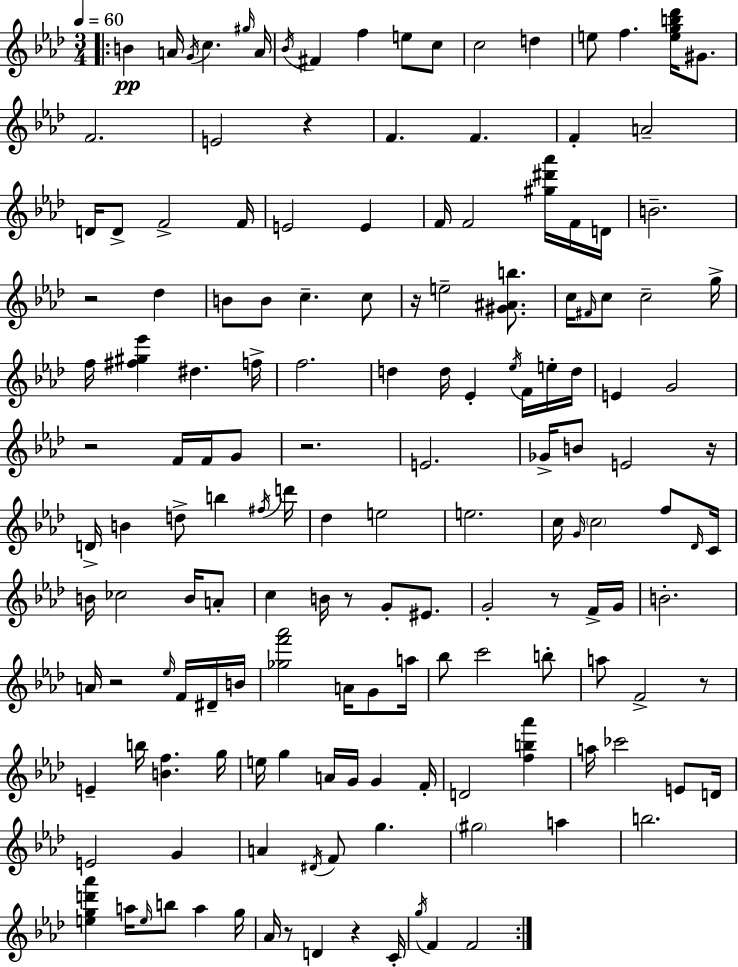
{
  \clef treble
  \numericTimeSignature
  \time 3/4
  \key aes \major
  \tempo 4 = 60
  \repeat volta 2 { \bar ".|:" b'4\pp a'16 \acciaccatura { g'16 } c''4. \grace { gis''16 } a'16 | \acciaccatura { bes'16 } fis'4 f''4 e''8 c''8 | c''2 d''4 | e''8 f''4. <e'' g'' b'' des'''>16 gis'8. | \break f'2. | e'2 r4 | f'4. f'4. | f'4-. a'2-- | \break d'16 d'8-> f'2-> f'16 | e'2 e'4 | f'16 f'2 <gis'' dis''' aes'''>16 f'16 d'16 | b'2.-- | \break r2 des''4 | b'8 b'8 c''4.-- c''8 | r16 e''2-- <gis' ais' b''>8. | c''16 \grace { fis'16 } c''8 c''2-- g''16-> | \break f''16 <fis'' gis'' ees'''>4 dis''4. f''16-> | f''2. | d''4 d''16 ees'4-. \acciaccatura { ees''16 } f'16 e''16-. d''16 | e'4 g'2 | \break r2 f'16 f'16 g'8 | r2. | e'2. | ges'16-> b'8 e'2 r16 | \break d'16-> b'4 d''8-> b''4 \acciaccatura { fis''16 } d'''16 | des''4 e''2 | e''2. | c''16 \grace { g'16 } \parenthesize c''2 f''8 \grace { des'16 } c'16 | \break b'16 ces''2 b'16 a'8-. | c''4 b'16 r8 g'8-. eis'8. | g'2-. r8 f'16-> g'16 | b'2.-. | \break a'16 r2 \grace { ees''16 } f'16 dis'16-- b'16 | <ges'' f''' aes'''>2 a'16 g'8 a''16 | bes''8 c'''2 b''8-. | a''8 f'2-> r8 | \break e'4-- b''16 <b' f''>4. g''16 | e''16 g''4 a'16 g'16 g'4 f'16-. | d'2 <f'' b'' aes'''>4 | a''16 ces'''2 e'8 d'16 | \break e'2 g'4 | a'4 \acciaccatura { dis'16 } f'8 g''4. | \parenthesize gis''2 a''4 | b''2. | \break <e'' g'' d''' aes'''>4 a''16 \grace { e''16 } b''8 a''4 g''16 | aes'16 r8 d'4 r4 c'16-. | \acciaccatura { g''16 } f'4 f'2 | }
}